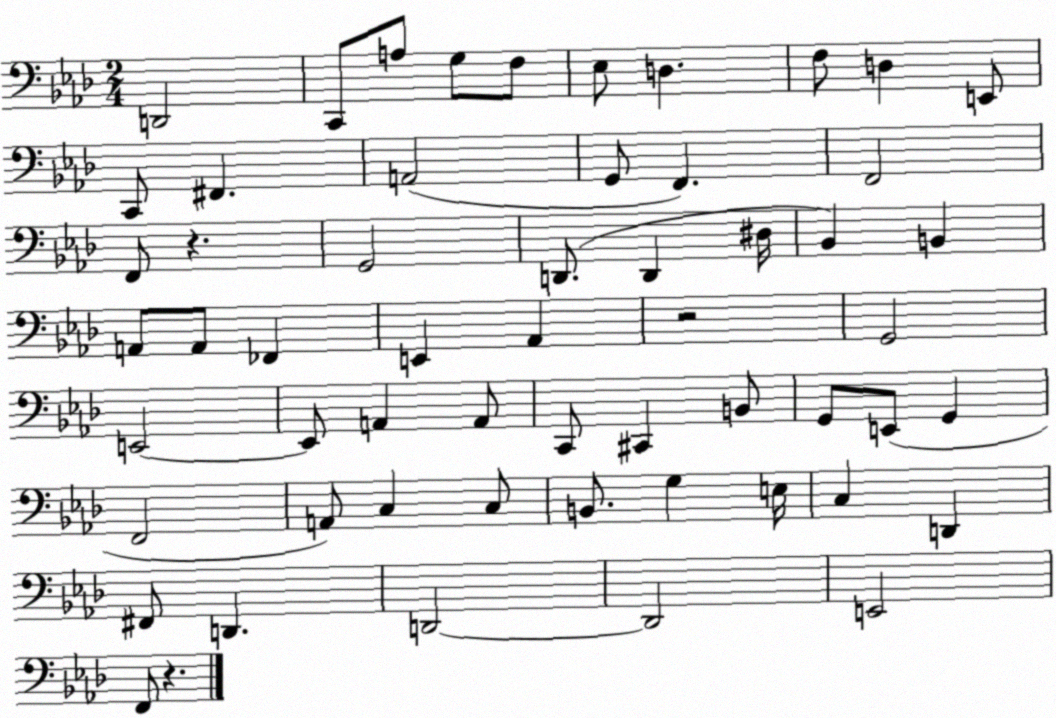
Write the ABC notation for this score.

X:1
T:
M:2/4
L:1/8
K:Ab clef=bass
=D,,4 | C,, =A, G, F, | E, =D,3 | F, =D,2 =E,, |
C,, ^F,,3 | (=A,,4 | G,, F,,3) | F,,4 |
F,, z3 | G,,4 | (=D,,3/2 =D,,2 ^D,/2 | B,,2) =B,,2 |
=A,, =A,, _F,,2 | =E,,2 A,,2 | z4 | G,,4 |
=E,,4- | =E,, =A,,2 =A,, | C,, ^C,,2 =B,, | G,, (=E,, G,,2 |
F,,4 | =A,,) C,2 C, | =B,,3/2 G,2 =E,/2 | C,2 =D,,2 |
^F,, =D,,3 | =D,,4- | =D,,4 | =E,,4 |
F,, z3 |]